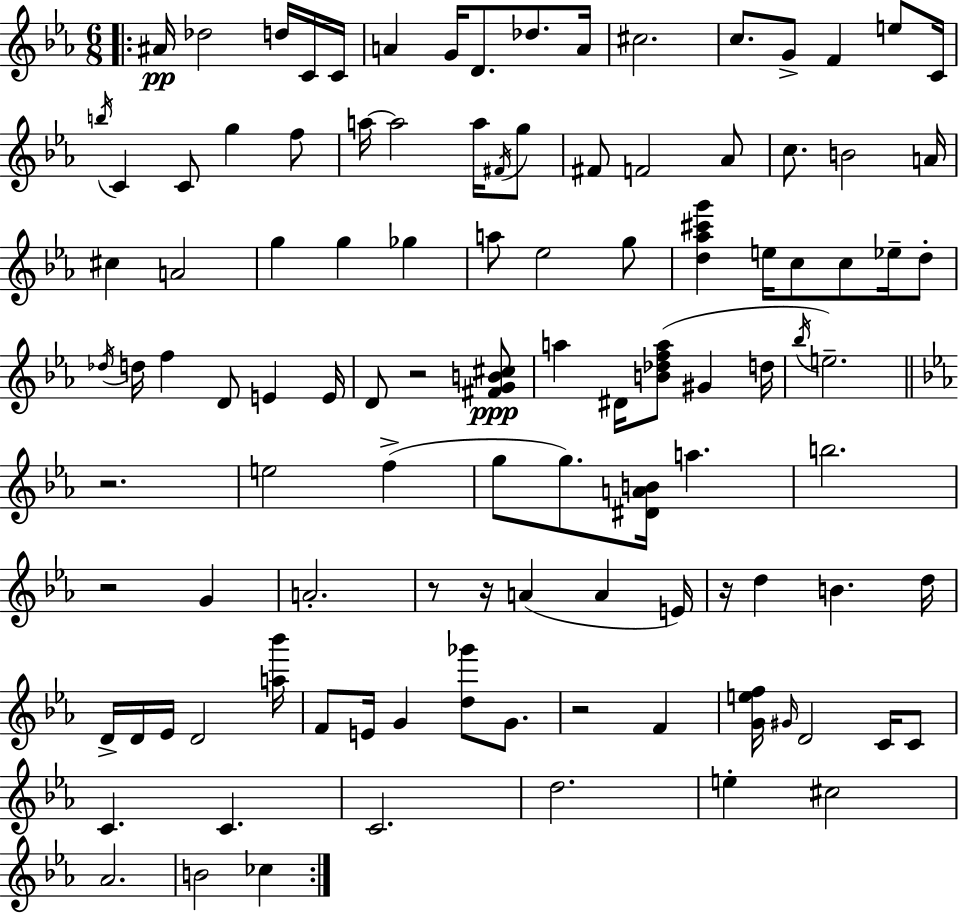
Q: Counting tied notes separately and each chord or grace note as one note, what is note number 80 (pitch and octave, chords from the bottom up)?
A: D4